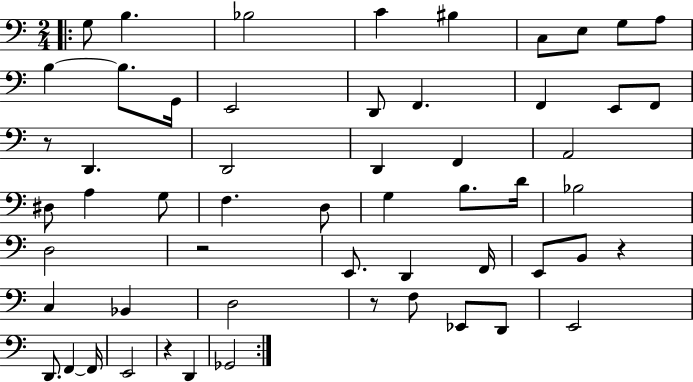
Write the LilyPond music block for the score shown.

{
  \clef bass
  \numericTimeSignature
  \time 2/4
  \key c \major
  \repeat volta 2 { \bar ".|:" g8 b4. | bes2 | c'4 bis4 | c8 e8 g8 a8 | \break b4~ b8. g,16 | e,2 | d,8 f,4. | f,4 e,8 f,8 | \break r8 d,4. | d,2 | d,4 f,4 | a,2 | \break dis8 a4 g8 | f4. d8 | g4 b8. d'16 | bes2 | \break d2 | r2 | e,8. d,4 f,16 | e,8 b,8 r4 | \break c4 bes,4 | d2 | r8 f8 ees,8 d,8 | e,2 | \break d,8. f,4~ f,16 | e,2 | r4 d,4 | ges,2 | \break }
}